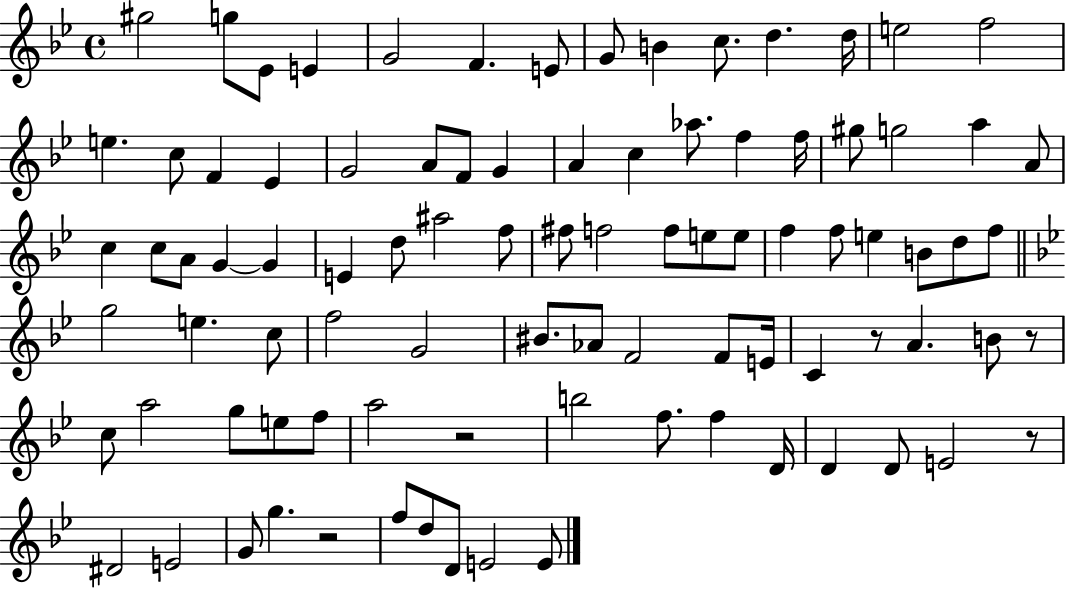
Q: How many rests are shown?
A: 5